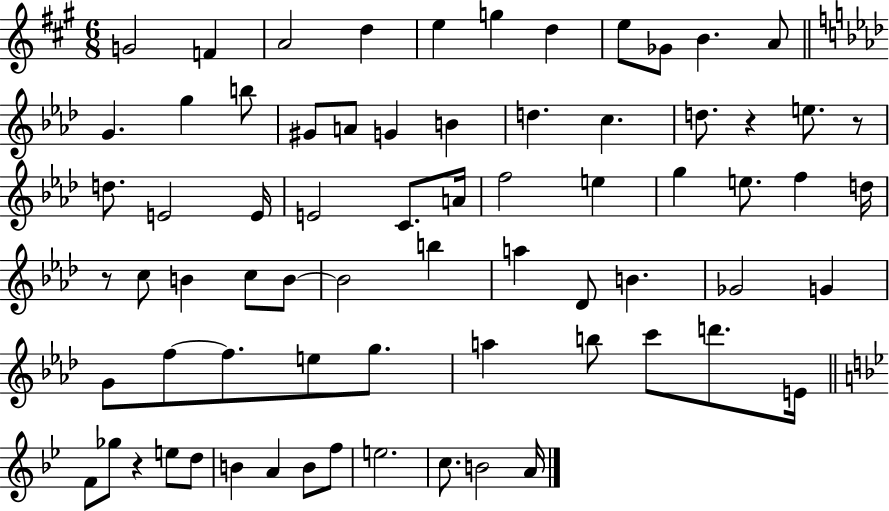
G4/h F4/q A4/h D5/q E5/q G5/q D5/q E5/e Gb4/e B4/q. A4/e G4/q. G5/q B5/e G#4/e A4/e G4/q B4/q D5/q. C5/q. D5/e. R/q E5/e. R/e D5/e. E4/h E4/s E4/h C4/e. A4/s F5/h E5/q G5/q E5/e. F5/q D5/s R/e C5/e B4/q C5/e B4/e B4/h B5/q A5/q Db4/e B4/q. Gb4/h G4/q G4/e F5/e F5/e. E5/e G5/e. A5/q B5/e C6/e D6/e. E4/s F4/e Gb5/e R/q E5/e D5/e B4/q A4/q B4/e F5/e E5/h. C5/e. B4/h A4/s